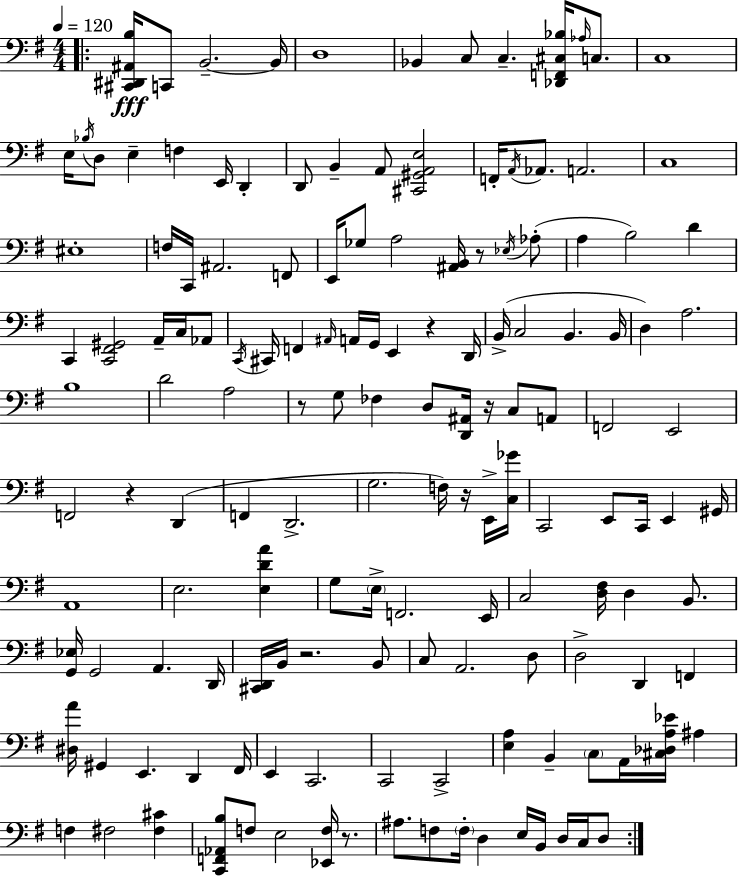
{
  \clef bass
  \numericTimeSignature
  \time 4/4
  \key e \minor
  \tempo 4 = 120
  \repeat volta 2 { \bar ".|:" <cis, dis, ais, b>16\fff c,8 b,2.--~ b,16 | d1 | bes,4 c8 c4.-- <des, f, cis bes>16 \grace { aes16 } c8. | c1 | \break e16 \acciaccatura { bes16 } d8 e4-- f4 e,16 d,4-. | d,8 b,4-- a,8 <cis, gis, a, e>2 | f,16-. \acciaccatura { a,16 } aes,8. a,2. | c1 | \break eis1-. | f16 c,16 ais,2. f,8 | e,16 ges8 a2 <ais, b,>16 r8 \acciaccatura { ees16 }( aes8-. | a4 b2) d'4 | \break c,4 <c, fis, gis,>2 a,16-- c16 aes,8 | \acciaccatura { c,16 } cis,16 f,4 \grace { ais,16 } a,16 g,16 e,4 r4 d,16 | b,16->( c2 b,4. b,16 | d4) a2. | \break b1 | d'2 a2 | r8 g8 fes4 d8 <d, ais,>16 r16 c8 a,8 | f,2 e,2 | \break f,2 r4 d,4( | f,4 d,2.-> | g2. f16) r16 e,16-> <c ges'>16 | c,2 e,8 c,16 e,4 gis,16 | \break a,1 | e2. <e d' a'>4 | g8 \parenthesize e16-> f,2. e,16 | c2 <d fis>16 d4 b,8. | \break <g, ees>16 g,2 a,4. d,16 | <cis, d,>16 b,16 r2. b,8 | c8 a,2. d8 | d2-> d,4 f,4 | \break <dis a'>16 gis,4 e,4. d,4 fis,16 | e,4 c,2. | c,2 c,2-> | <e a>4 b,4-- \parenthesize c8 a,16 <cis des a ees'>16 ais4 | \break f4 fis2 <fis cis'>4 | <c, f, aes, b>8 f8 e2 <ees, f>16 r8. | ais8. f8 \parenthesize f16-. d4 e16 b,16 d16 c16 d8 | }
}